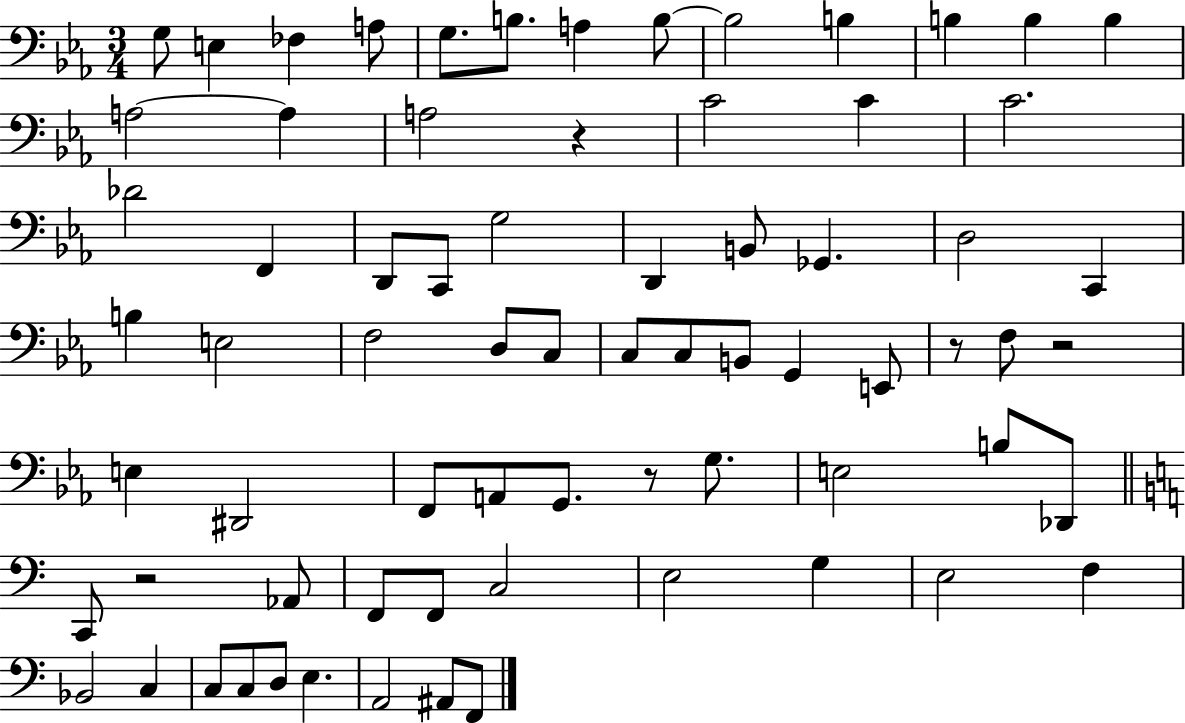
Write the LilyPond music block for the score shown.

{
  \clef bass
  \numericTimeSignature
  \time 3/4
  \key ees \major
  g8 e4 fes4 a8 | g8. b8. a4 b8~ | b2 b4 | b4 b4 b4 | \break a2~ a4 | a2 r4 | c'2 c'4 | c'2. | \break des'2 f,4 | d,8 c,8 g2 | d,4 b,8 ges,4. | d2 c,4 | \break b4 e2 | f2 d8 c8 | c8 c8 b,8 g,4 e,8 | r8 f8 r2 | \break e4 dis,2 | f,8 a,8 g,8. r8 g8. | e2 b8 des,8 | \bar "||" \break \key c \major c,8 r2 aes,8 | f,8 f,8 c2 | e2 g4 | e2 f4 | \break bes,2 c4 | c8 c8 d8 e4. | a,2 ais,8 f,8 | \bar "|."
}